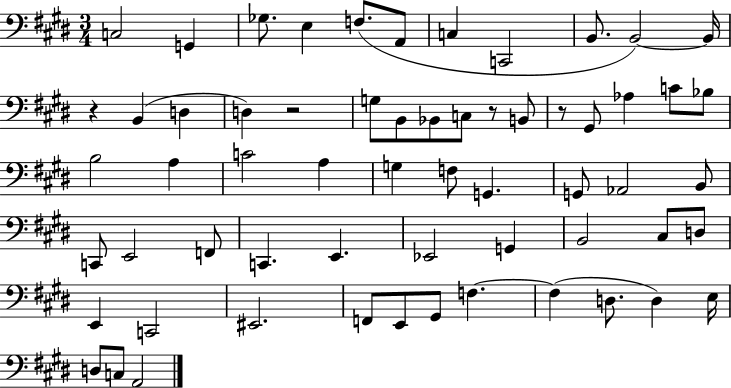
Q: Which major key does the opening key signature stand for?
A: E major